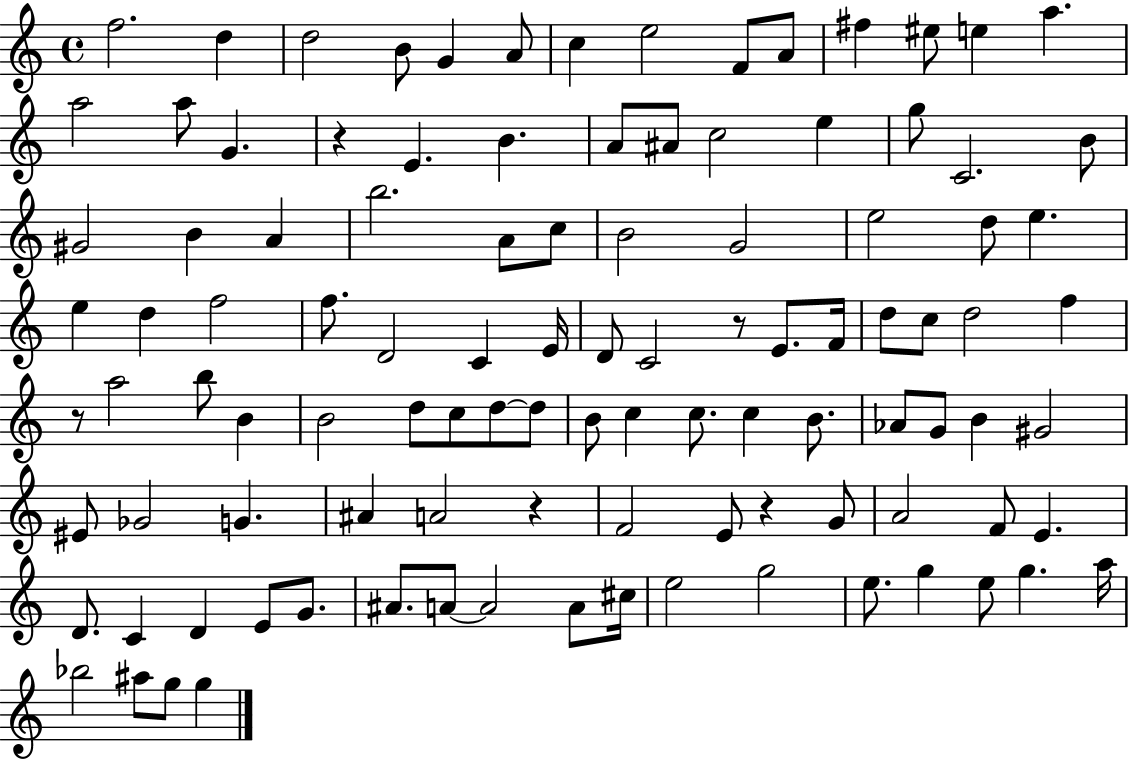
F5/h. D5/q D5/h B4/e G4/q A4/e C5/q E5/h F4/e A4/e F#5/q E#5/e E5/q A5/q. A5/h A5/e G4/q. R/q E4/q. B4/q. A4/e A#4/e C5/h E5/q G5/e C4/h. B4/e G#4/h B4/q A4/q B5/h. A4/e C5/e B4/h G4/h E5/h D5/e E5/q. E5/q D5/q F5/h F5/e. D4/h C4/q E4/s D4/e C4/h R/e E4/e. F4/s D5/e C5/e D5/h F5/q R/e A5/h B5/e B4/q B4/h D5/e C5/e D5/e D5/e B4/e C5/q C5/e. C5/q B4/e. Ab4/e G4/e B4/q G#4/h E#4/e Gb4/h G4/q. A#4/q A4/h R/q F4/h E4/e R/q G4/e A4/h F4/e E4/q. D4/e. C4/q D4/q E4/e G4/e. A#4/e. A4/e A4/h A4/e C#5/s E5/h G5/h E5/e. G5/q E5/e G5/q. A5/s Bb5/h A#5/e G5/e G5/q